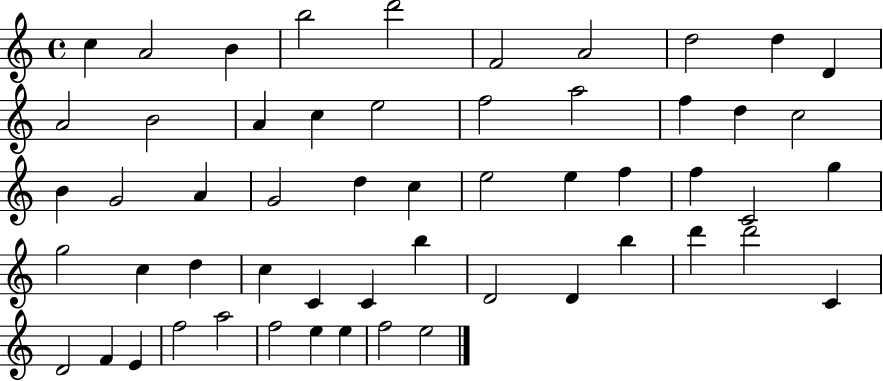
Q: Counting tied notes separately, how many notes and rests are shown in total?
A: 55